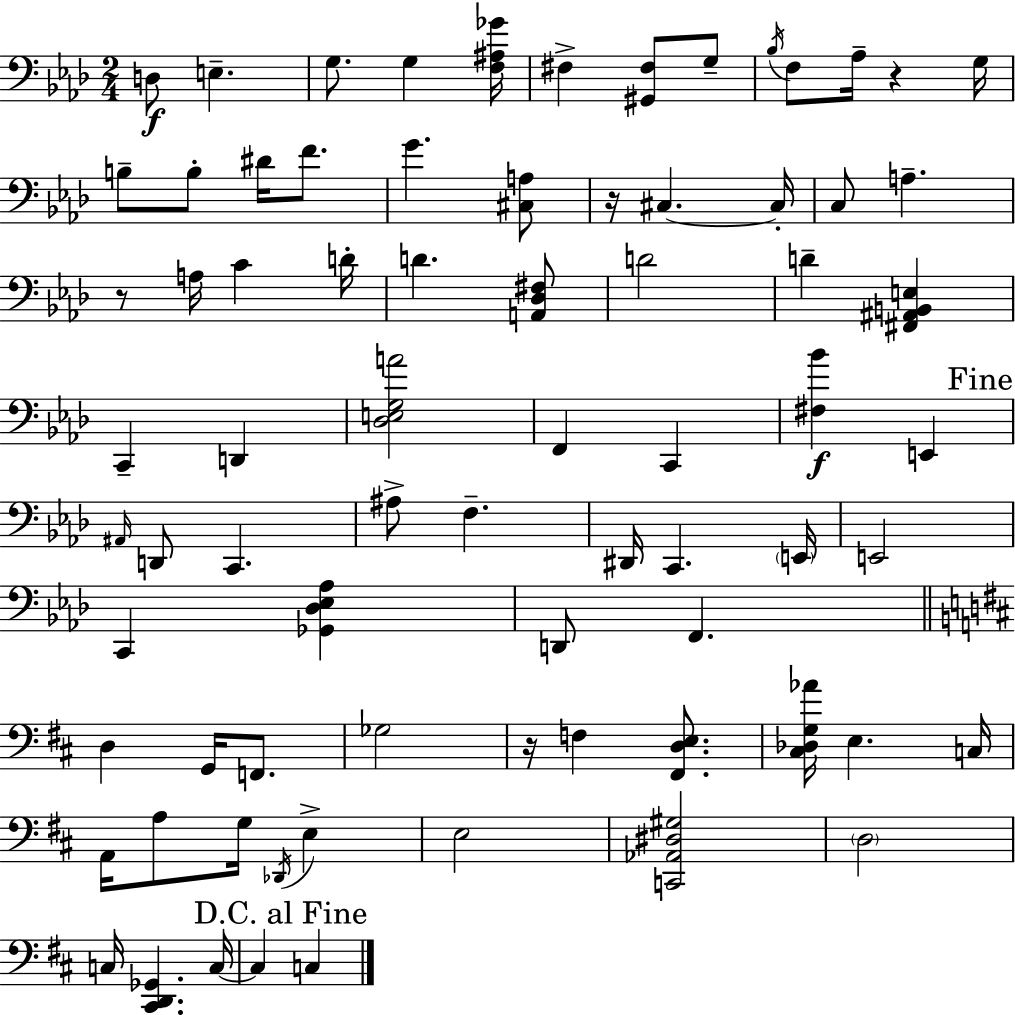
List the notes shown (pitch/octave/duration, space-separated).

D3/e E3/q. G3/e. G3/q [F3,A#3,Gb4]/s F#3/q [G#2,F#3]/e G3/e {Bb3/s} F3/e Ab3/s R/q G3/s B3/e B3/e D#4/s F4/e. G4/q. [C#3,A3]/e R/s C#3/q. C#3/s C3/e A3/q. R/e A3/s C4/q D4/s D4/q. [A2,Db3,F#3]/e D4/h D4/q [F#2,A#2,B2,E3]/q C2/q D2/q [Db3,E3,G3,A4]/h F2/q C2/q [F#3,Bb4]/q E2/q {A#2/s} D2/e C2/q. A#3/e F3/q. D#2/s C2/q. E2/s E2/h C2/q [Gb2,Db3,Eb3,Ab3]/q D2/e F2/q. D3/q G2/s F2/e. Gb3/h R/s F3/q [F#2,D3,E3]/e. [C#3,Db3,G3,Ab4]/s E3/q. C3/s A2/s A3/e G3/s {Db2/s} E3/q E3/h [C2,Ab2,D#3,G#3]/h D3/h C3/s [C#2,D2,Gb2]/q. C3/s C3/q C3/q